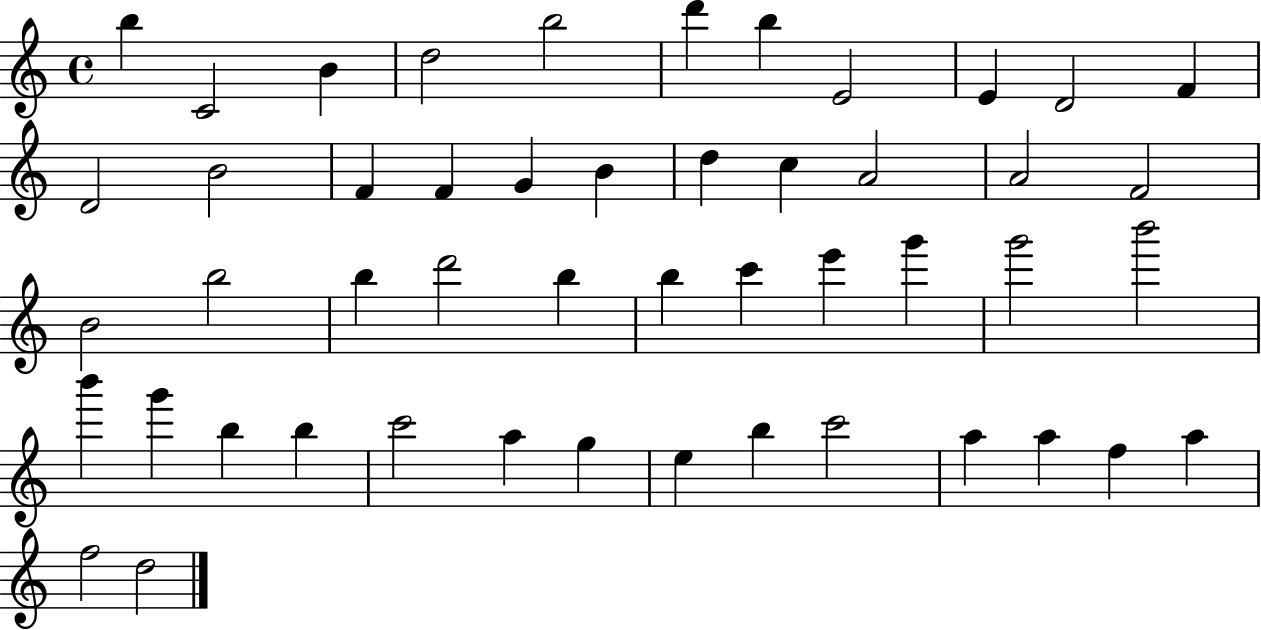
{
  \clef treble
  \time 4/4
  \defaultTimeSignature
  \key c \major
  b''4 c'2 b'4 | d''2 b''2 | d'''4 b''4 e'2 | e'4 d'2 f'4 | \break d'2 b'2 | f'4 f'4 g'4 b'4 | d''4 c''4 a'2 | a'2 f'2 | \break b'2 b''2 | b''4 d'''2 b''4 | b''4 c'''4 e'''4 g'''4 | g'''2 b'''2 | \break b'''4 g'''4 b''4 b''4 | c'''2 a''4 g''4 | e''4 b''4 c'''2 | a''4 a''4 f''4 a''4 | \break f''2 d''2 | \bar "|."
}